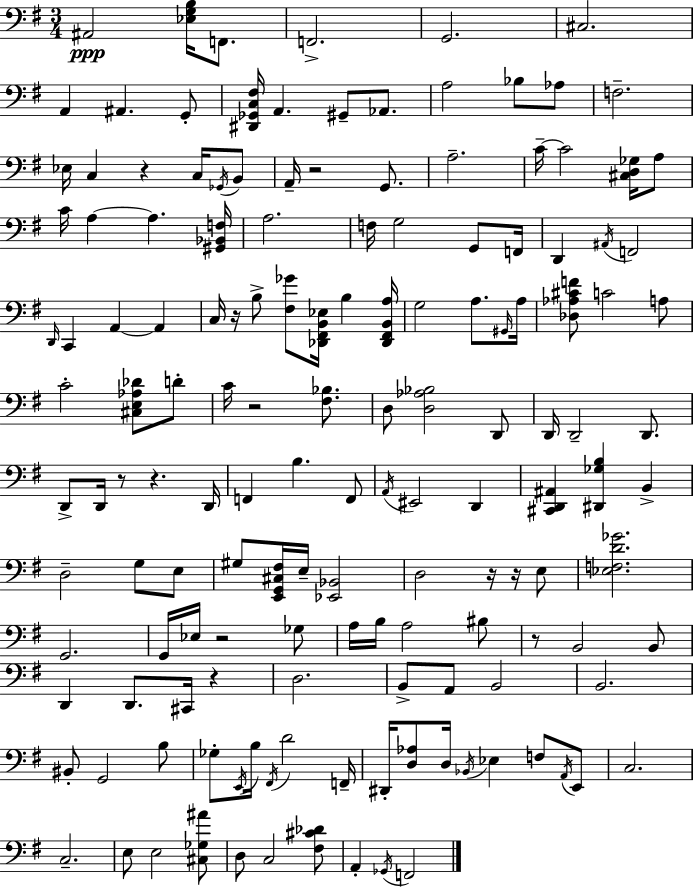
{
  \clef bass
  \numericTimeSignature
  \time 3/4
  \key g \major
  ais,2\ppp <ees g b>16 f,8. | f,2.-> | g,2. | cis2. | \break a,4 ais,4. g,8-. | <dis, ges, c fis>16 a,4. gis,8-- aes,8. | a2 bes8 aes8 | f2.-- | \break ees16 c4 r4 c16 \acciaccatura { ges,16 } b,8 | a,16-- r2 g,8. | a2.-- | c'16--~ c'2 <cis d ges>16 a8 | \break c'16 a4~ a4. <gis, bes, f>16 | a2. | f16 g2 g,8 f,16 | d,4 \acciaccatura { ais,16 } f,2 | \break \grace { d,16 } c,4 a,4~ a,4 | c16 r16 b8-> <fis ges'>8 <des, fis, b, ees>16 b4 <des, fis, b, a>16 | g2 a8. \grace { gis,16 } a16 | <des aes cis' f'>8 c'2 a8 | \break c'2-. <cis e aes des'>8 d'8-. | c'16 r2 <fis bes>8. | d8 <d aes bes>2 d,8 | d,16 d,2-- d,8. | \break d,8-> d,16 r8 r4. d,16 | f,4 b4. f,8 | \acciaccatura { a,16 } eis,2 d,4 | <cis, d, ais,>4 <dis, ges b>4 b,4-> | \break d2-- g8 e8 | gis8 <e, g, cis fis>16 e16-- <ees, bes,>2 | d2 r16 r16 e8 | <ees f d' ges'>2. | \break g,2. | g,16 ees16 r2 ges8 | a16 b16 a2 bis8 | r8 b,2 b,8 | \break d,4 d,8. cis,16 r4 | d2. | b,8-> a,8 b,2 | b,2. | \break bis,8-. g,2 b8 | ges8-. \acciaccatura { e,16 } b16 \acciaccatura { fis,16 } d'2 f,16-- | dis,16-. <d aes>8 d16 \acciaccatura { bes,16 } ees4 f8 \acciaccatura { a,16 } e,8 | c2. | \break c2.-- | e8 e2 <cis ges ais'>8 | d8 c2 <fis cis' des'>8 | a,4-. \acciaccatura { ges,16 } f,2 | \break \bar "|."
}